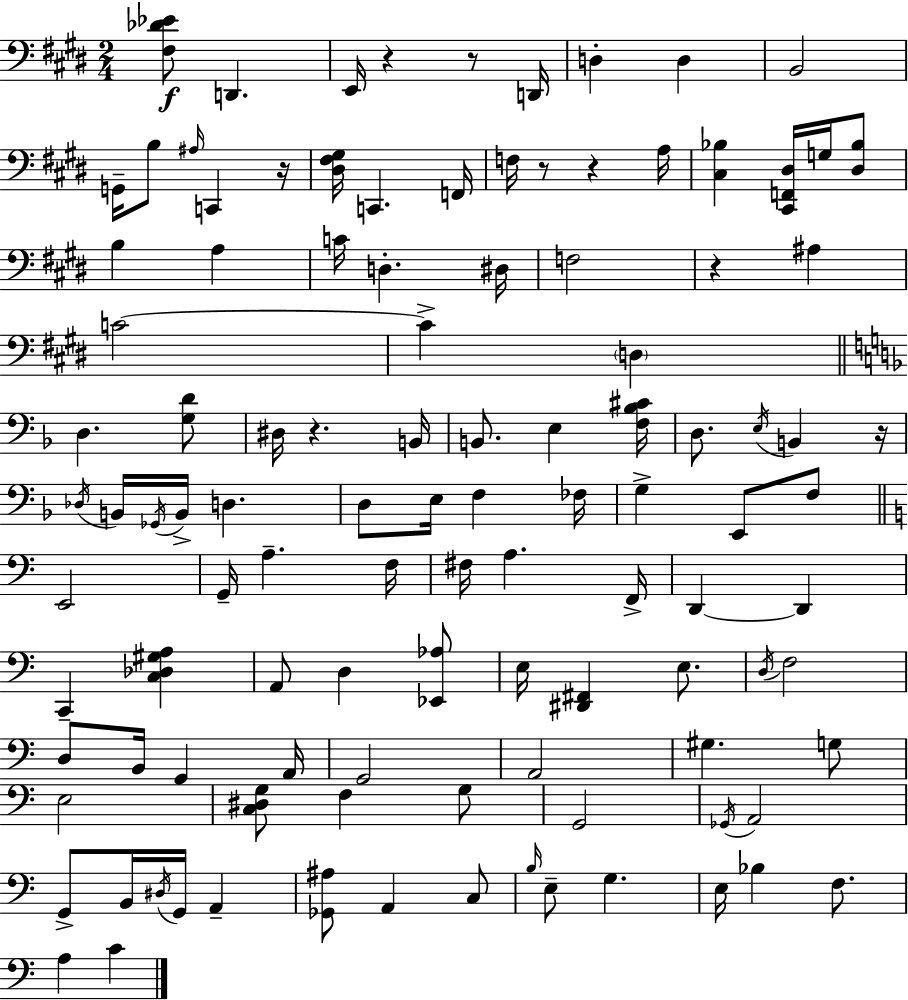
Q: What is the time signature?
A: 2/4